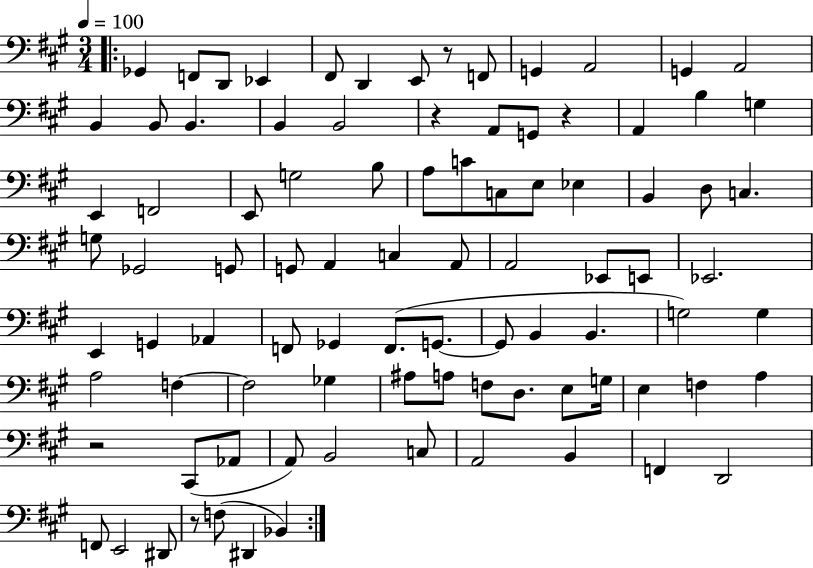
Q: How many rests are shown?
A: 5